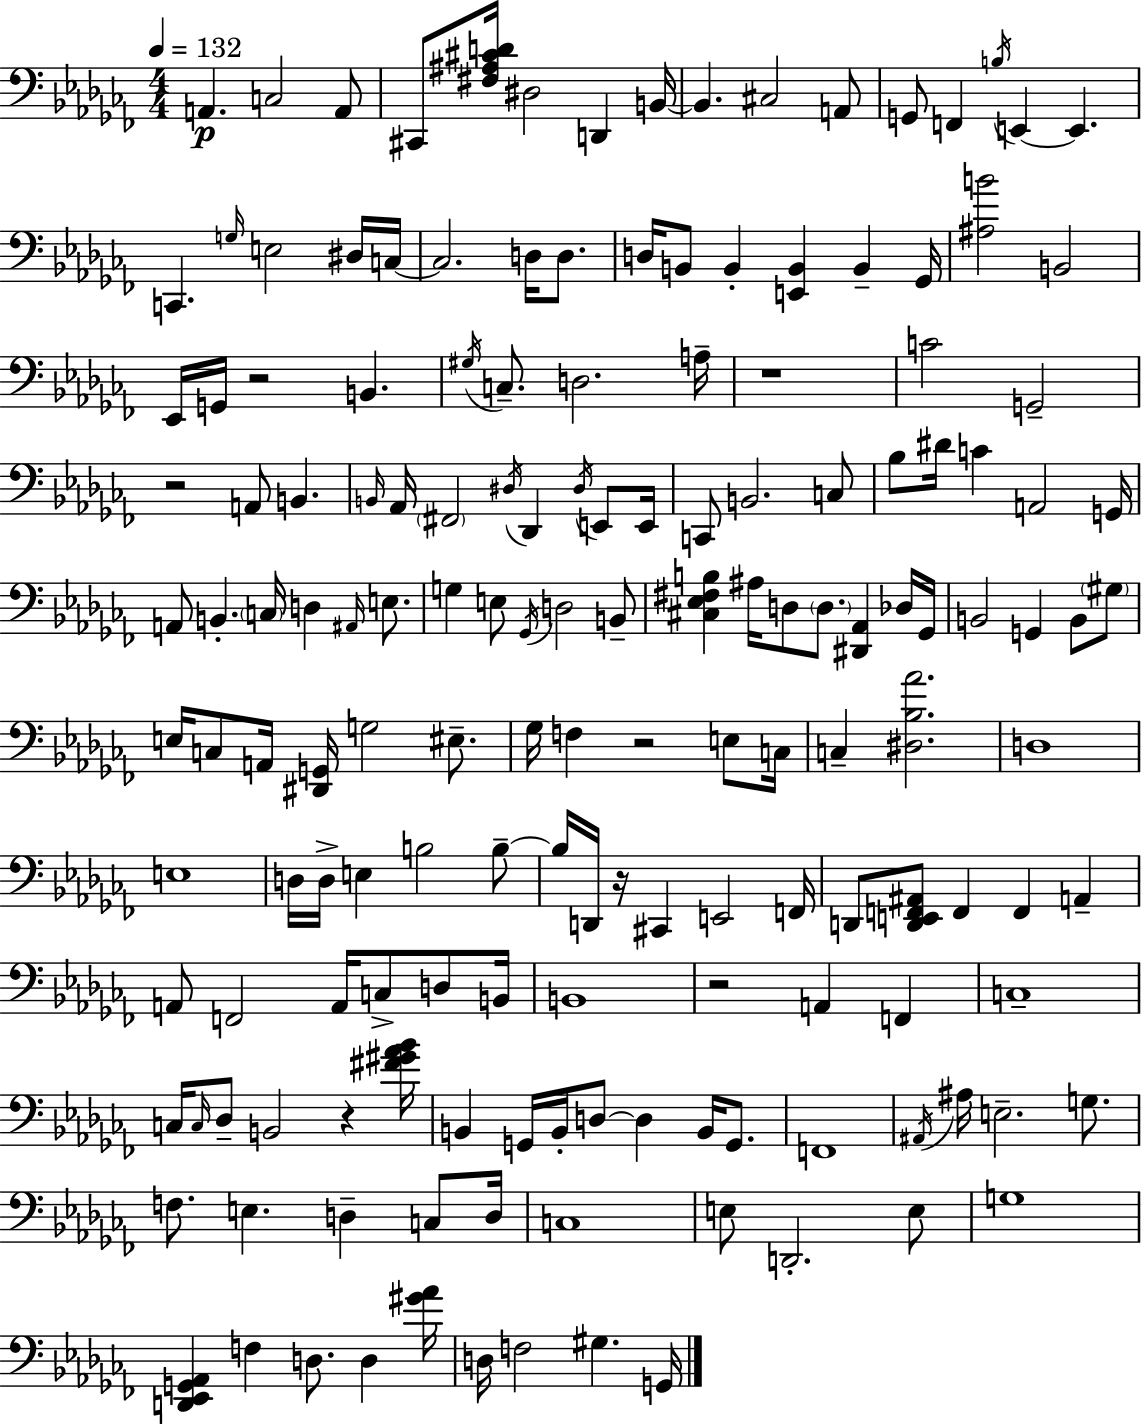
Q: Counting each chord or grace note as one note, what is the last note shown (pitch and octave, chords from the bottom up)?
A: G2